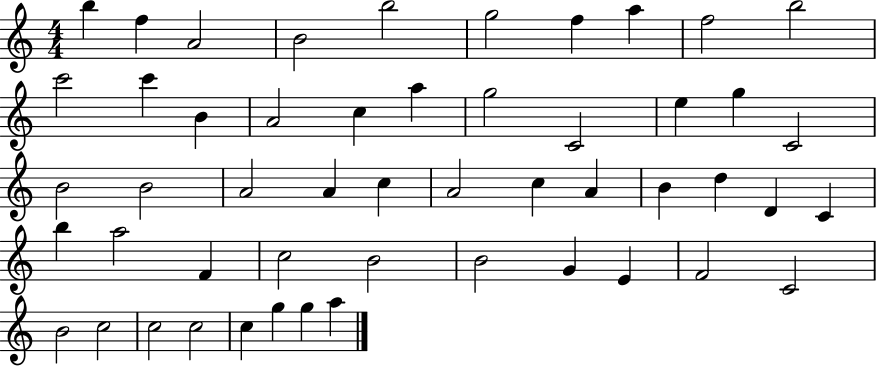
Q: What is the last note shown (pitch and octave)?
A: A5